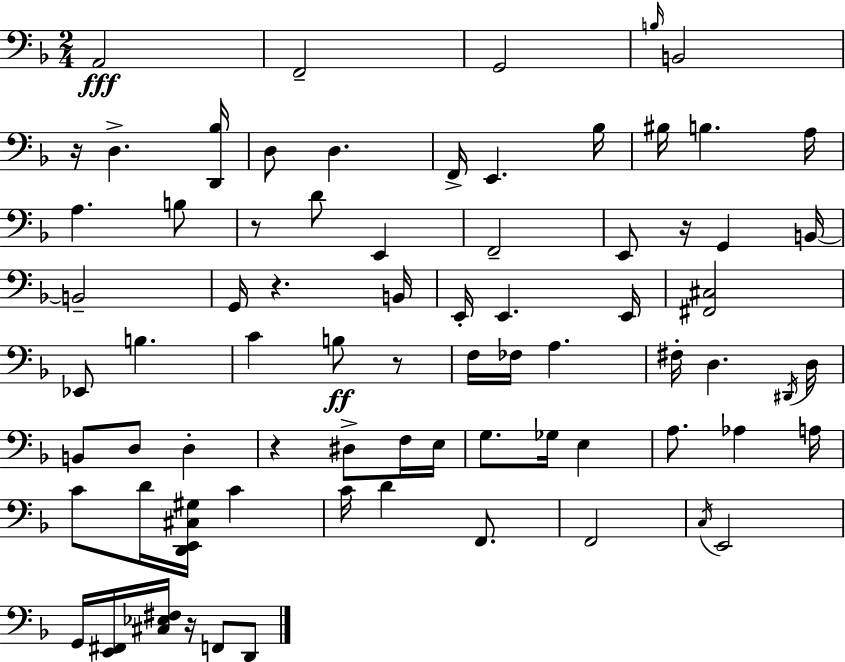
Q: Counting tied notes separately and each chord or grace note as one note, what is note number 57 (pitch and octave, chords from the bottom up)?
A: C4